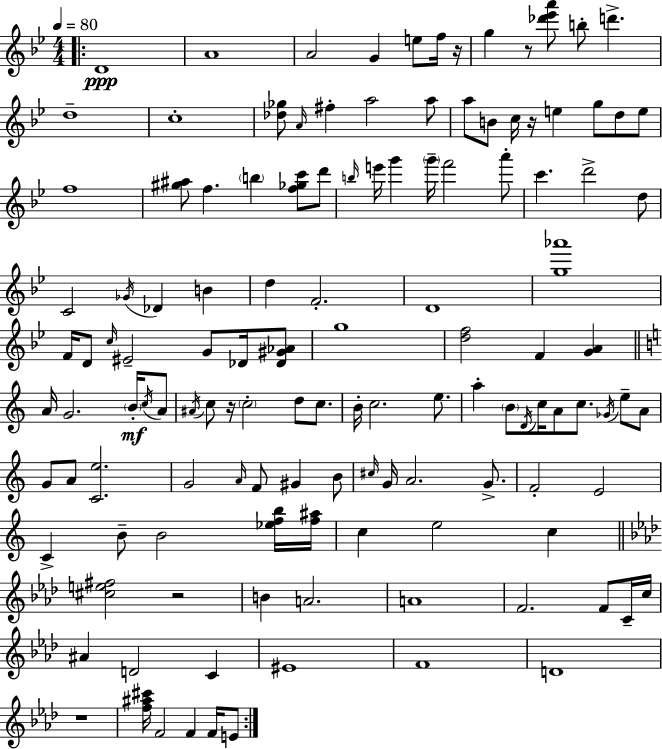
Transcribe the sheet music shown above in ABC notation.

X:1
T:
M:4/4
L:1/8
Q:1/4=80
K:Gm
|: !ppp!D8 | A8 | A4 G2 =e f/2 z/2 | g2 z [_d'e'a'] .=b !accent!=d'3 |
!tenuto!d8 | .c8 | [_d_g] {A/2} .^f2 a4 a | a =B c/2 z/2 =e2 g d =e |
f8 | [^g^a] f3 =b2 [f_gc'] d' | {=b/2} =e'/2 g'2 !tenuto!g'/2 f'4 .a' | c'3 !accent!d'4 d |
C4 {/_G/2} _D2 =B2 | d2 .F6 | D8 | [g_a']8 |
F/2 D {c/2} !tenuto!^E4 G _D/2 [_D^G_A] | g8 | [df]4 F2 [GA]2 ||
K:C
A/2 G6 !mf!.B/2 {/c/2} A | {/^A/2} c z/2 .c4 d c3/2 | .B/2 c6 e3/2 | .a2 B {/D/2} c/2 A c3/2 {/_G/2} !tenuto!e A |
G A [Ce]6 | G4 {A/2} F ^G2 B | {^c/2} G/2 A6 !accent!G3/2 | .F4 E4 |
!accent!C2 !tenuto!B B4 [_efb]/2 [f^a]/2 | c2 e4 c2 ||
K:Ab
[^c=e^f]4 z4 | =B2 =A6 | =A8 | F6 F !tenuto!C/2 c/2 |
^A2 =D4 C2 | ^E8 | F8 | =D8 |
z8 | [f^a^c']/2 F4 F2 F/2 =E :|